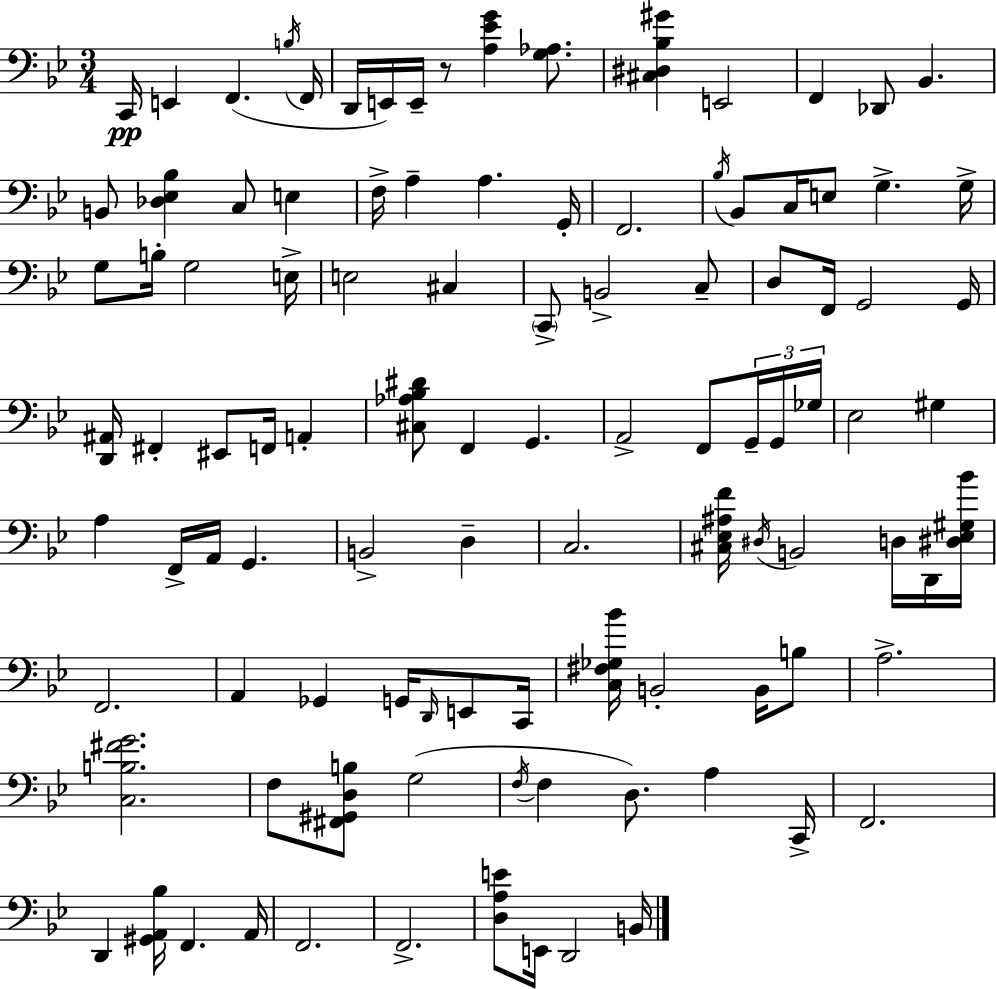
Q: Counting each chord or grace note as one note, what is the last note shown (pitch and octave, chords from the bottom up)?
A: B2